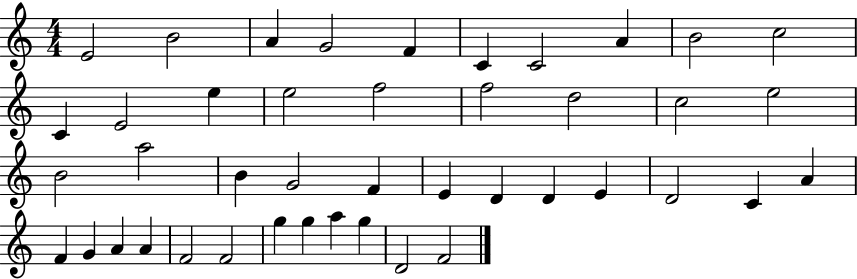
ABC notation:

X:1
T:
M:4/4
L:1/8
K:C
E4 B4 | A2 G4 F2 | C2 C4 A2 | B4 c4 |
C2 E4 e2 | e4 f4 | f4 d4 | c4 e4 |
B4 a4 | B2 G4 F2 | E2 D2 D2 E2 | D4 C2 A2 |
F2 G2 A2 A2 | F4 F4 | g2 g2 a2 g2 | D4 F4 |]